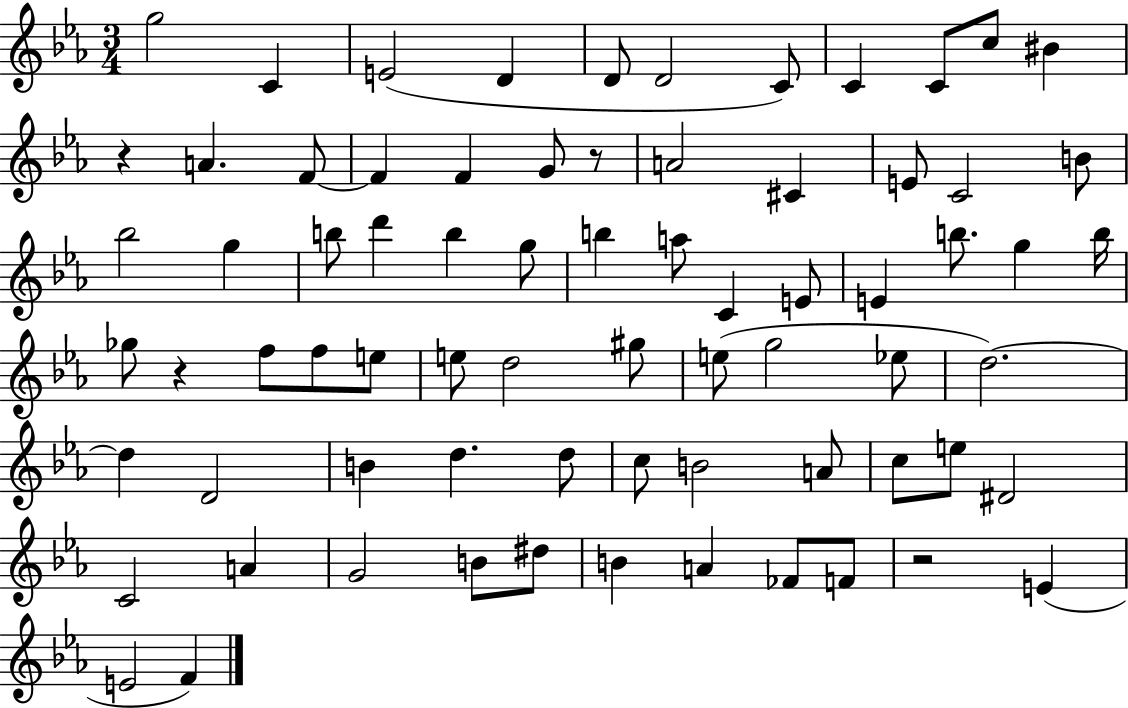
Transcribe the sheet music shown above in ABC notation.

X:1
T:
M:3/4
L:1/8
K:Eb
g4 C2 | (=E4 D2 | D D4 C) | C2 C c ^B2 |
z2 =A3 F- | F2 F2 G z | =A4 ^C2 | =E C4 =B |
b4 g2 | =b d'2 =b2 g | =b2 =a C2 =E | =E2 =b3/2 g2 =b/2 |
_g z2 f f =e | =e d4 ^g | (=e g4 _e | d6-) |
d2 D4 | =B2 d3 d | c =B4 =A | c =e ^D4 |
C4 =A2 | G4 =B ^d | =B2 =A2 _F =F | z4 (=E2 |
=E4 F2) |]